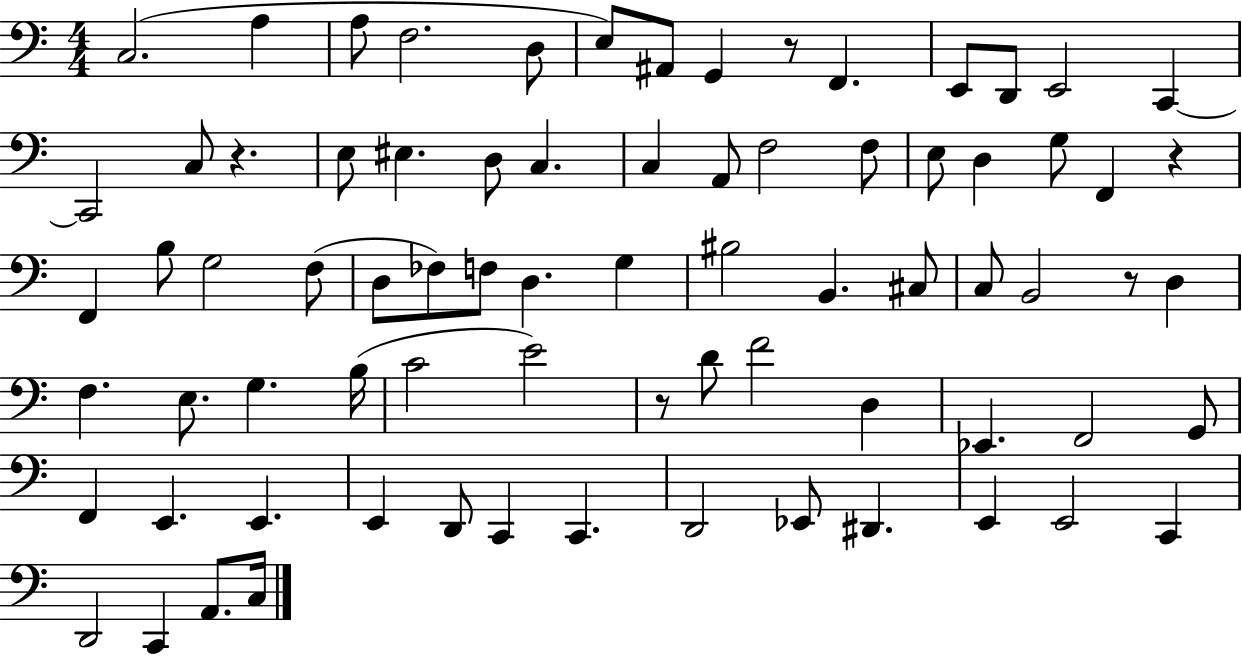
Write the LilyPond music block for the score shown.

{
  \clef bass
  \numericTimeSignature
  \time 4/4
  \key c \major
  c2.( a4 | a8 f2. d8 | e8) ais,8 g,4 r8 f,4. | e,8 d,8 e,2 c,4~ | \break c,2 c8 r4. | e8 eis4. d8 c4. | c4 a,8 f2 f8 | e8 d4 g8 f,4 r4 | \break f,4 b8 g2 f8( | d8 fes8) f8 d4. g4 | bis2 b,4. cis8 | c8 b,2 r8 d4 | \break f4. e8. g4. b16( | c'2 e'2) | r8 d'8 f'2 d4 | ees,4. f,2 g,8 | \break f,4 e,4. e,4. | e,4 d,8 c,4 c,4. | d,2 ees,8 dis,4. | e,4 e,2 c,4 | \break d,2 c,4 a,8. c16 | \bar "|."
}